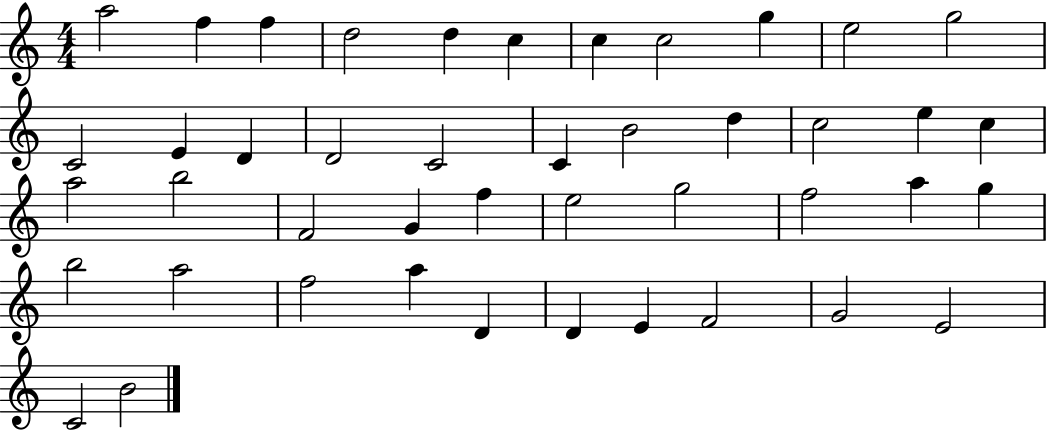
{
  \clef treble
  \numericTimeSignature
  \time 4/4
  \key c \major
  a''2 f''4 f''4 | d''2 d''4 c''4 | c''4 c''2 g''4 | e''2 g''2 | \break c'2 e'4 d'4 | d'2 c'2 | c'4 b'2 d''4 | c''2 e''4 c''4 | \break a''2 b''2 | f'2 g'4 f''4 | e''2 g''2 | f''2 a''4 g''4 | \break b''2 a''2 | f''2 a''4 d'4 | d'4 e'4 f'2 | g'2 e'2 | \break c'2 b'2 | \bar "|."
}